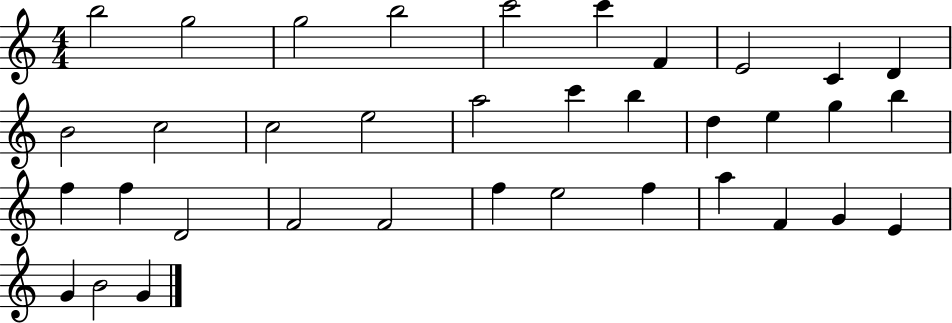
{
  \clef treble
  \numericTimeSignature
  \time 4/4
  \key c \major
  b''2 g''2 | g''2 b''2 | c'''2 c'''4 f'4 | e'2 c'4 d'4 | \break b'2 c''2 | c''2 e''2 | a''2 c'''4 b''4 | d''4 e''4 g''4 b''4 | \break f''4 f''4 d'2 | f'2 f'2 | f''4 e''2 f''4 | a''4 f'4 g'4 e'4 | \break g'4 b'2 g'4 | \bar "|."
}